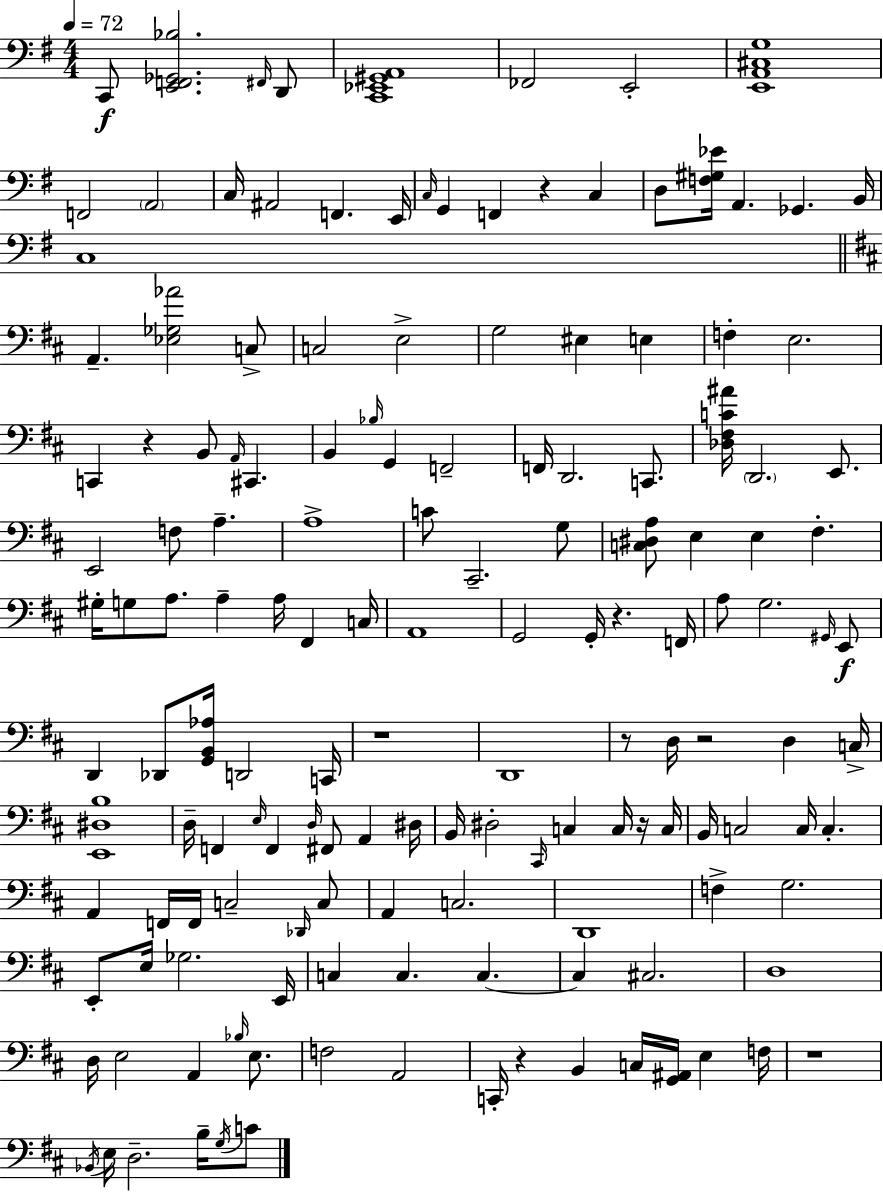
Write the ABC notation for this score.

X:1
T:
M:4/4
L:1/8
Q:1/4=72
K:G clef=bass
!f!C,, [E,,=F,,_G,,_B,]6 {^F,,/2} D,, | [C,,_E,,^G,,A,,]8 | _F,,4 .E,,4 | [E,,A,,^C,G,]8 |
=F,,4 A,,4 | C,/2 ^A,,4 =F,,3 E,,/2 | {C,/2} G,,2 =F,,2 z2 C,2 | D, [=F,^G,_E]/2 A,,3 _G,,3 B,,/2 |
C,8 ||
K:D clef=bass
!tenuto!A,,3 [_E,_G,_A]4 !accent!=C, | =C,4 !accent!E,4 | G,4 ^E,2 =E,2 | .=F,2 E,6 |
=C,,2 z2 B,, {A,,/2} ^C,,3 | B,,2 {_B,/2} G,,2 !tenuto!=F,,4 | =F,,/2 D,,6 =C,,3/2 | [_D,F,=C^A]/2 =D,,6 E,,3/2 |
E,,4 =F, !tenuto!A,3 | !accent!A,8 | =C !tenuto!^C,,6 G, | [=C,^D,A,] E,2 E,2 .F,3 |
.^G,/2 =G, A,3/2 !tenuto!A,2 A,/2 F,,2 =C,/2 | A,,8 | G,,4 .G,,/2 z3 =F,,/2 | A, G,6 {^G,,/2} !f!E,, |
D,,2 _D,, [G,,B,,_A,]/2 =D,,4 =C,,/2 | z8 | D,,8 | z D,/2 z4 D,2 !accent!=C,/2 |
[E,,^D,B,]8 | !tenuto!D,/2 =F,,2 {E,/2} =F,,2 {D,/2} ^F,, A,,2 ^D,/2 | B,,/2 .^D,4 {C,,/2} =C,2 =C,/2 z/2 =C,/2 | B,,/2 =C,4 =C,/2 .=C,3 |
A,,2 =F,,/2 =F,,/2 !tenuto!=C,4 {_D,,/2} =C, | A,,2 =C,6 | D,,8 | !accent!=F,2 G,6 |
.E,, E,/2 _G,6 E,,/2 | =C,2 =C,3 =C,3- | =C,2 ^C,6 | D,8 |
D,/2 E,4 A,,2 {_B,/2} E,3/2 | =F,4 A,,4 | .=C,,/2 z2 B,,2 =C,/2 [G,,^A,,]/2 E,2 =F,/2 | z8 |
{/_B,,/2} E,/2 !tenuto!D,6 !tenuto!=B,/2 {/G,/2} =C |]